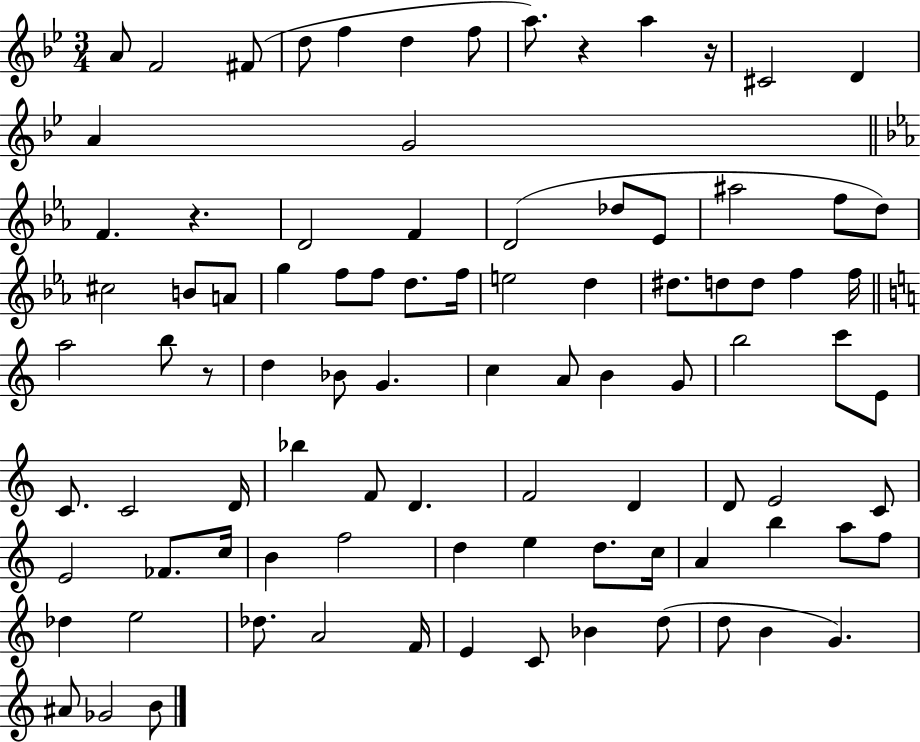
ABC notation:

X:1
T:
M:3/4
L:1/8
K:Bb
A F4 (^F | d f2 d2 f | a3/2) z2 a2 z/2 | ^C4 D2 |
A2 G4 ||
K:Eb
F3 z3 | D4 F2 | (D4 _d E | ^a4 f d) |
^c4 =B =A | g2 f f d3/2 f/2 | =e4 d2 | ^d3/2 =d =d f2 f/2 ||
K:Am
a4 b z | d2 _B G3 | c2 A B2 G | b4 c' E |
C3/2 C4 D/2 | _b2 F D3 | F4 D2 | D E4 C |
E4 _F3/2 c/2 | B2 f4 | d2 e2 d3/2 c/2 | A2 b2 a f |
_d2 e4 | _d3/2 A4 F/2 | E2 C _B2 (d | d B2 G3) |
^A _G4 B |]